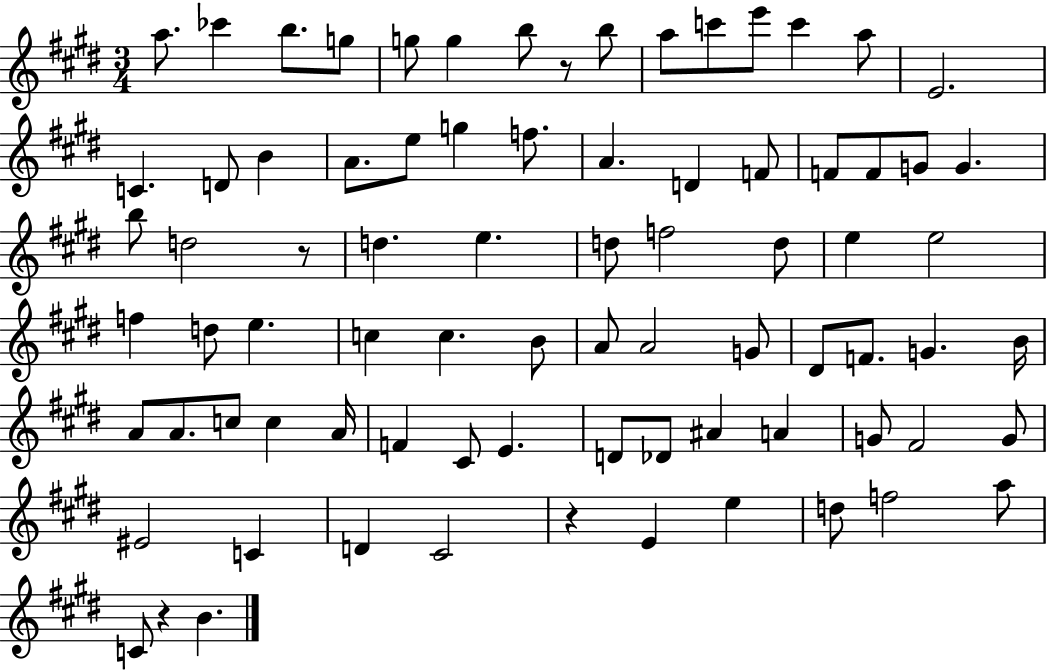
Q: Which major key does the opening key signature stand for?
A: E major